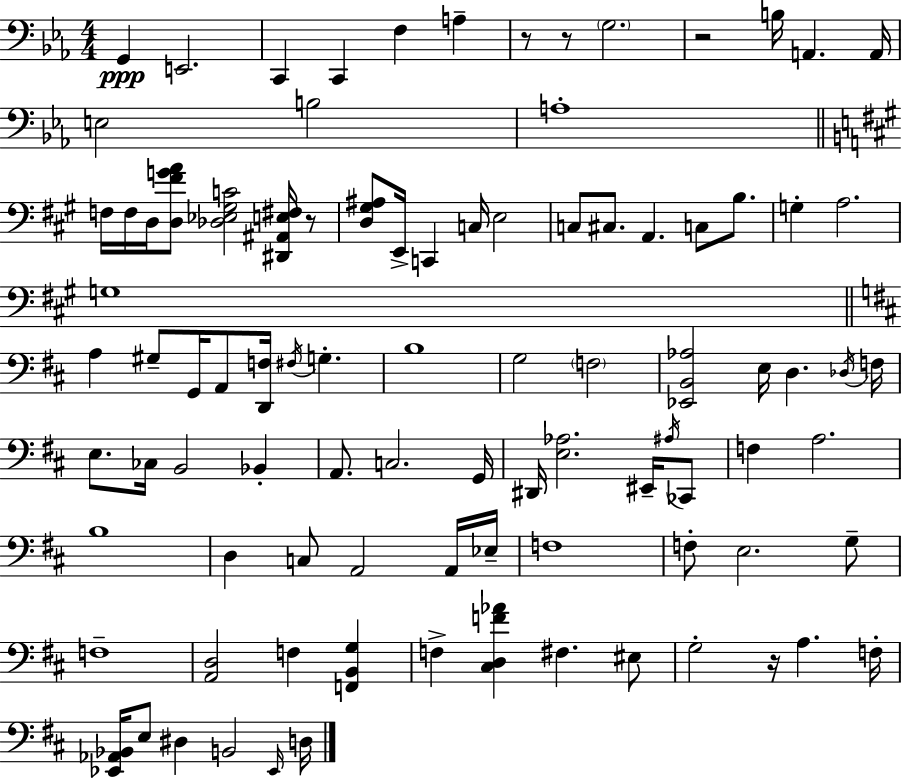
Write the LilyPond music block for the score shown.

{
  \clef bass
  \numericTimeSignature
  \time 4/4
  \key c \minor
  g,4\ppp e,2. | c,4 c,4 f4 a4-- | r8 r8 \parenthesize g2. | r2 b16 a,4. a,16 | \break e2 b2 | a1-. | \bar "||" \break \key a \major f16 f16 d16 <d fis' g' a'>8 <des ees gis c'>2 <dis, ais, e fis>16 r8 | <d gis ais>8 e,16-> c,4 c16 e2 | c8 cis8. a,4. c8 b8. | g4-. a2. | \break g1 | \bar "||" \break \key d \major a4 gis8-- g,16 a,8 <d, f>16 \acciaccatura { fis16 } g4.-. | b1 | g2 \parenthesize f2 | <ees, b, aes>2 e16 d4. \acciaccatura { des16 } f16 | \break e8. ces16 b,2 bes,4-. | a,8. c2. g,16 | dis,16 <e aes>2. eis,16-- \acciaccatura { ais16 } ces,8 | f4 a2. | \break b1 | d4 c8 a,2 a,16 ees16-- | f1 | f8-. e2. g8-- | \break f1-- | <a, d>2 f4 <f, b, g>4 | f4-> <cis d f' aes'>4 fis4. eis8 | g2-. r16 a4. f16-. | \break <ees, aes, bes,>16 e8 dis4 b,2 \grace { ees,16 } d16 | \bar "|."
}